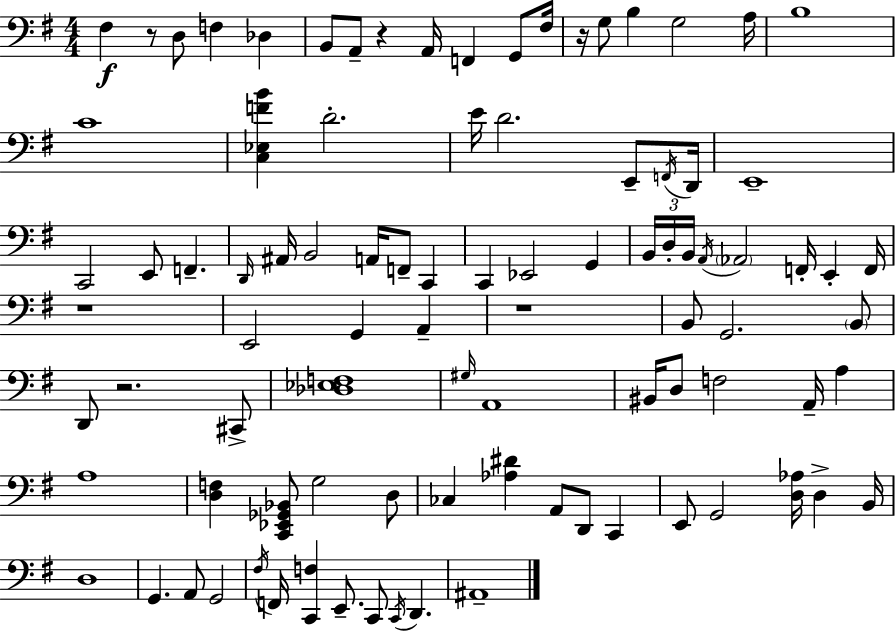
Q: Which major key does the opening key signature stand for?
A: G major